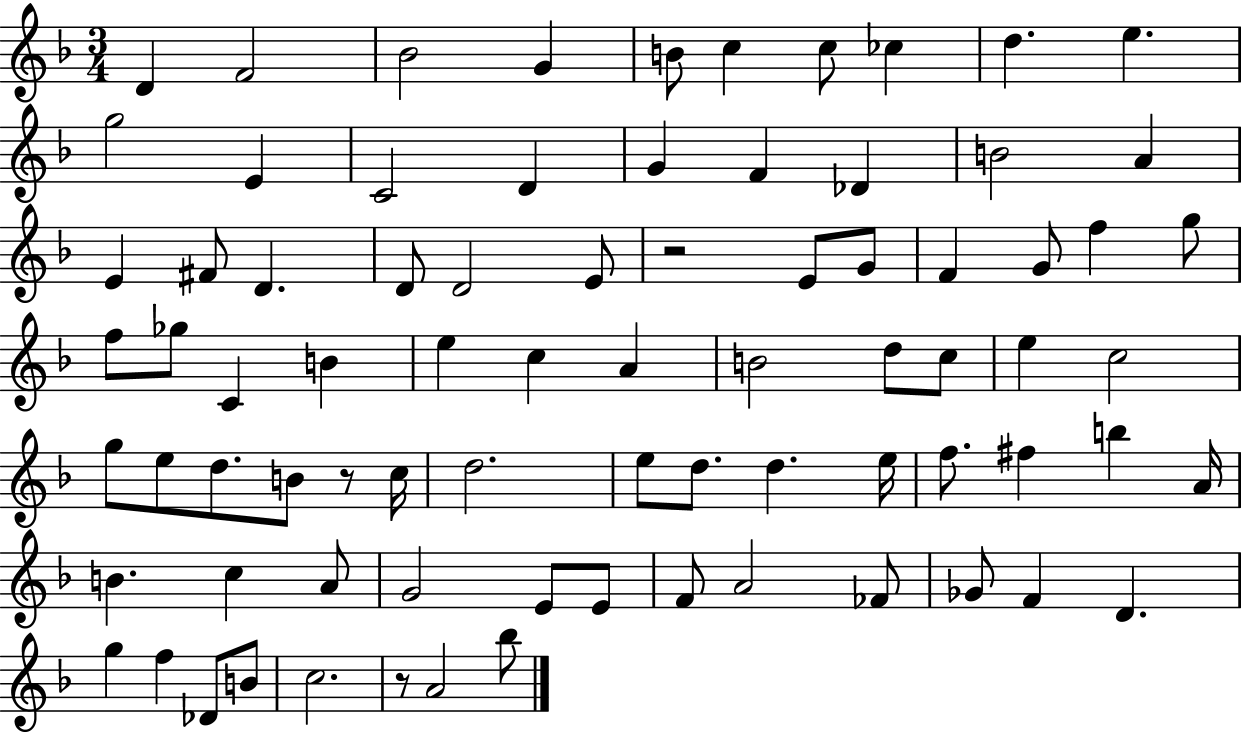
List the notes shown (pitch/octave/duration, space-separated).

D4/q F4/h Bb4/h G4/q B4/e C5/q C5/e Cb5/q D5/q. E5/q. G5/h E4/q C4/h D4/q G4/q F4/q Db4/q B4/h A4/q E4/q F#4/e D4/q. D4/e D4/h E4/e R/h E4/e G4/e F4/q G4/e F5/q G5/e F5/e Gb5/e C4/q B4/q E5/q C5/q A4/q B4/h D5/e C5/e E5/q C5/h G5/e E5/e D5/e. B4/e R/e C5/s D5/h. E5/e D5/e. D5/q. E5/s F5/e. F#5/q B5/q A4/s B4/q. C5/q A4/e G4/h E4/e E4/e F4/e A4/h Fb4/e Gb4/e F4/q D4/q. G5/q F5/q Db4/e B4/e C5/h. R/e A4/h Bb5/e